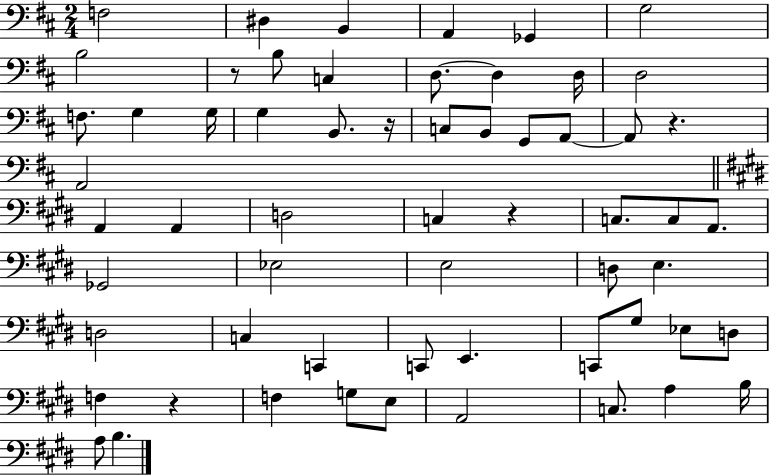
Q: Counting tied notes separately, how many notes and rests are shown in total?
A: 60